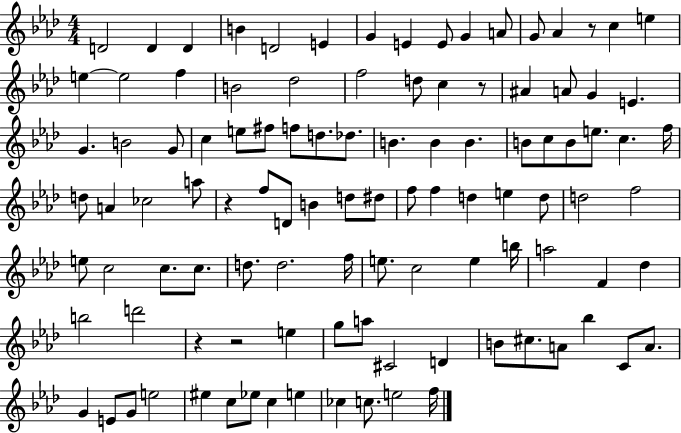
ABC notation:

X:1
T:
M:4/4
L:1/8
K:Ab
=D4 =D2 =D2 | =B2 =D4 =E2 | G2 =E2 =E G2 =A | G A2 z c2 =e2 |
=e2- =e4 f2 | =B4 d4 | f4 =d c2 z | ^A2 =A G2 =E3 |
G3 =B4 G | c2 =e ^f =f =d3/2 _d3/2 | =B3 =B2 =B3 | =B c =B =e3/2 c3 f/2 |
=d =A2 _c4 =a | z2 f =D =B2 =d ^d | f f2 =d2 =e2 =d | =d4 f4 |
=e c4 c3/2 c3/2 | =d3/2 =d6 f/2 | =e3/2 c4 =e2 =b/2 | =a4 F2 d2 |
=b4 =d'4 | z2 z4 =e2 | g =a ^C4 =D2 | =B ^c3/2 =A _b2 =C =A3/2 |
G2 =E G =e4 | ^e2 c _e c2 =e2 | _c2 =c3/2 =e4 f/2 |]